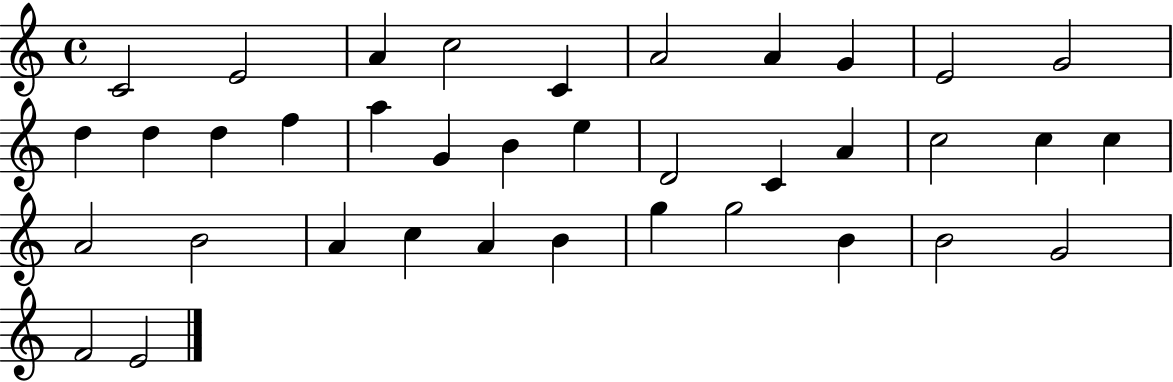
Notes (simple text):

C4/h E4/h A4/q C5/h C4/q A4/h A4/q G4/q E4/h G4/h D5/q D5/q D5/q F5/q A5/q G4/q B4/q E5/q D4/h C4/q A4/q C5/h C5/q C5/q A4/h B4/h A4/q C5/q A4/q B4/q G5/q G5/h B4/q B4/h G4/h F4/h E4/h